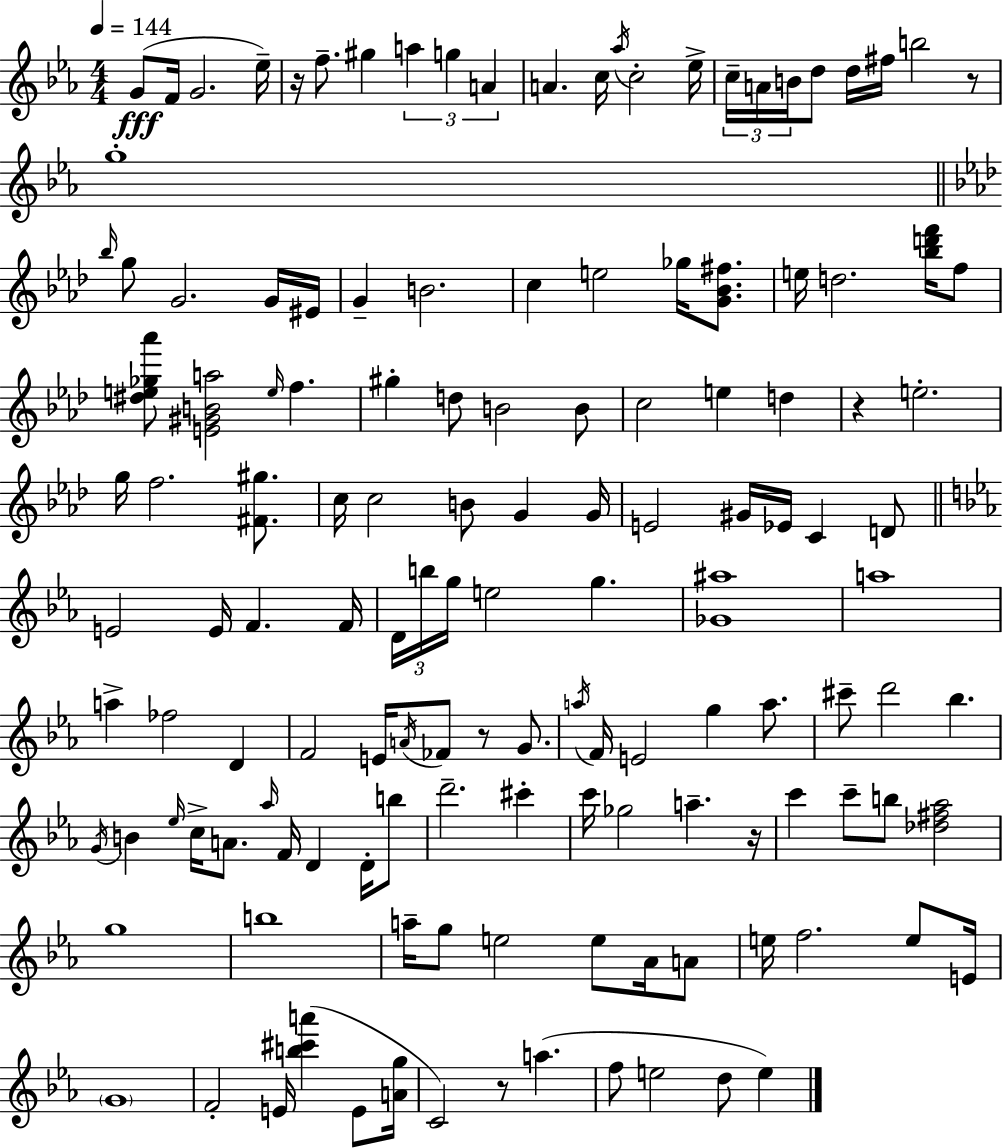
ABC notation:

X:1
T:
M:4/4
L:1/8
Q:1/4=144
K:Eb
(!fff!G F/2 G6 !tenuto!e/2) | z/2 !tenuto!f3/2 ^g2 (3=a2 =g2 =A2 | =A3 c/2 {/_a/2} .c4 !accent!e/2 | (3!tenuto!c/2 =A/2 =B/2 d d/2 ^f/2 =b4 z |
.g8 ||
K:Ab
{b/2} g G6 G/2 ^E/2 | !tenuto!G2 =B6 | c2 =e4 _g/2 [=GB^f]3/2 | =e/2 =d6 [b=d'f']/2 f |
[^d=e_ga'] [=E^G=B=a]4 {=e/2} f3 | .^g2 =d =B4 =B | c4 =e2 =d2 | z2 .=e6 |
g/2 f6 [^F^g]3/2 | c/2 c4 =B G2 G/2 | =E4 ^G/2 _E/2 C2 =D ||
K:Cm
=E4 =E/2 F3 F/2 | (3D/2 =b/2 g/2 =e4 g3 | [_G^a]8 | =a8 |
!accent!=a2 _f4 D2 | F4 =E/2 {/=A/2} _F z G3/2 | {/=a/2} F/2 =E4 g2 =a3/2 | !tenuto!^c' d'4 b3 |
{/G/2} =B2 {e/2} !accent!c/2 =A3/2 {_a/2} F/2 D2 .D/2 =b | !tenuto!d'6 .^c'2 | c'/2 _g4 !tenuto!=a3 z/2 | c'2 !tenuto!c' =b [_d^fa]4 |
g8 | =b8 | !tenuto!=a/2 g =e4 =e _A/2 =A | =e/2 f6 =e =E/2 |
G8 | .F4 =E/2 ([=b^c'=a']2 =E [=Ag]/2 | C4) z (=a3 | f =e4 d =e2) |]